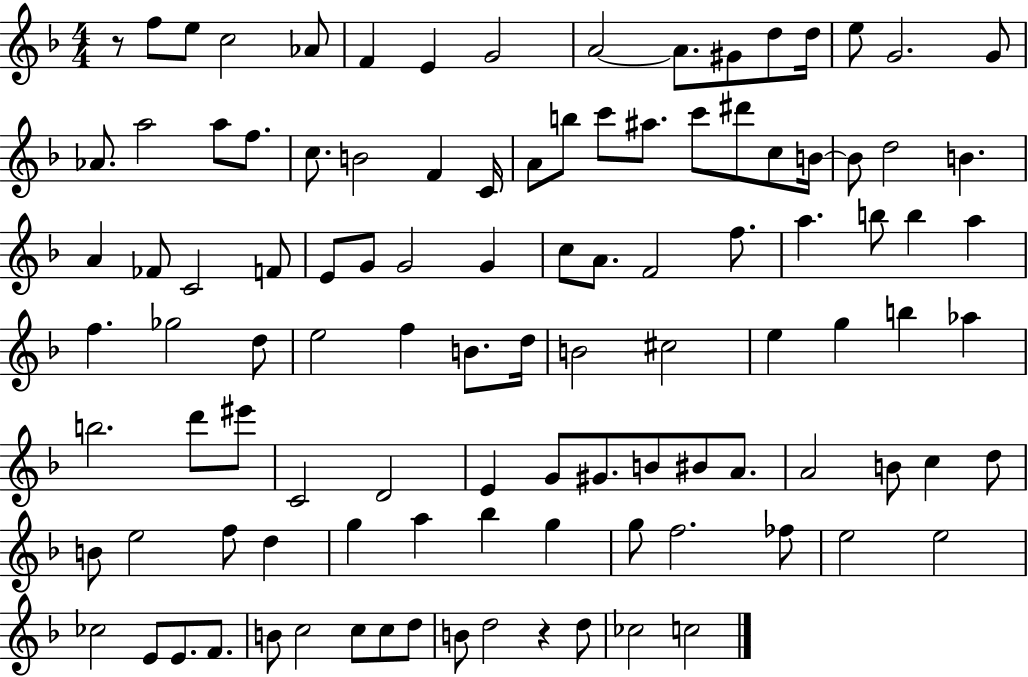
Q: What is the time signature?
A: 4/4